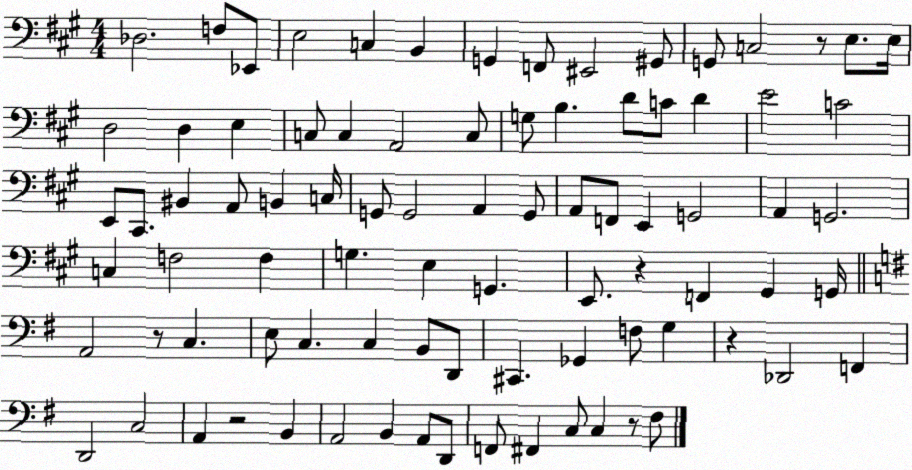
X:1
T:
M:4/4
L:1/8
K:A clef=bass
_D,6 =F, _E,, | E,4 =C,2 B,,2 | =G,,2 =F,, ^E,,4 ^G,, | =G,, =C,4 z E,3/2 E,/2 |
D,4 D,2 E,2 | =C, =C,2 A,,4 =C, | =G, B,3 D =C D2 | E4 =C4 |
E,, C,,3/2 ^B,,2 A,, =B,,2 =C,/2 | =G,, =G,,4 A,,2 =G,, | A,, =F,, E,,2 =G,,4 | A,,2 =G,,6 |
=C,2 =F,4 =F,2 | =G,3 E,2 =G,,3 | E,,3/2 z2 =F,,2 G,,2 =G,,/2 ||
K:Em clef=bass
A,,4 z C,3 | E, C,3 C,2 B,, D,, | ^C,,3 _G,,2 =F, =G,2 | z2 _D,,4 =F,,2 |
D,,4 C,4 | A,,2 z4 B,,2 | A,,4 B,,2 A,, D,, | =F,, ^F,,2 C, C,2 z ^F, |]